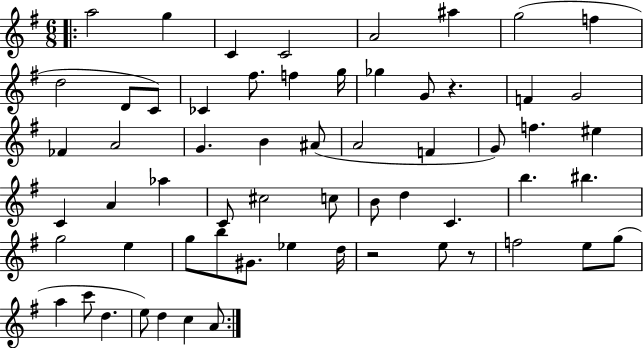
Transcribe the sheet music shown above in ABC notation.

X:1
T:
M:6/8
L:1/8
K:G
|: a4 g2 | C2 C4 | A4 ^a2 | (g4 =f2 |
d4 D C) | _C2 f3/2 =f2 g/2 | _g2 =G z3 | =F2 G4 |
_F2 A4 | G3 B2 (^A | A4 =F2 | G) =f3 ^e2 |
C2 A2 _a2 | C ^c4 =c | B d2 C3 | b3 ^b3 |
g4 e2 | g b ^G3/2 _e2 d/2 | z4 e z | =f4 e (g |
a2 c' d3 | e) d2 c2 A :|